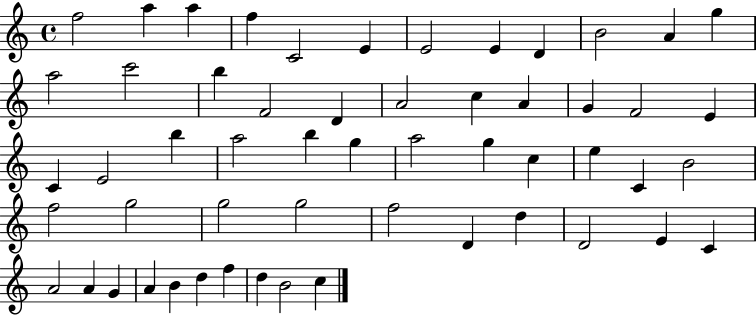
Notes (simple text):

F5/h A5/q A5/q F5/q C4/h E4/q E4/h E4/q D4/q B4/h A4/q G5/q A5/h C6/h B5/q F4/h D4/q A4/h C5/q A4/q G4/q F4/h E4/q C4/q E4/h B5/q A5/h B5/q G5/q A5/h G5/q C5/q E5/q C4/q B4/h F5/h G5/h G5/h G5/h F5/h D4/q D5/q D4/h E4/q C4/q A4/h A4/q G4/q A4/q B4/q D5/q F5/q D5/q B4/h C5/q